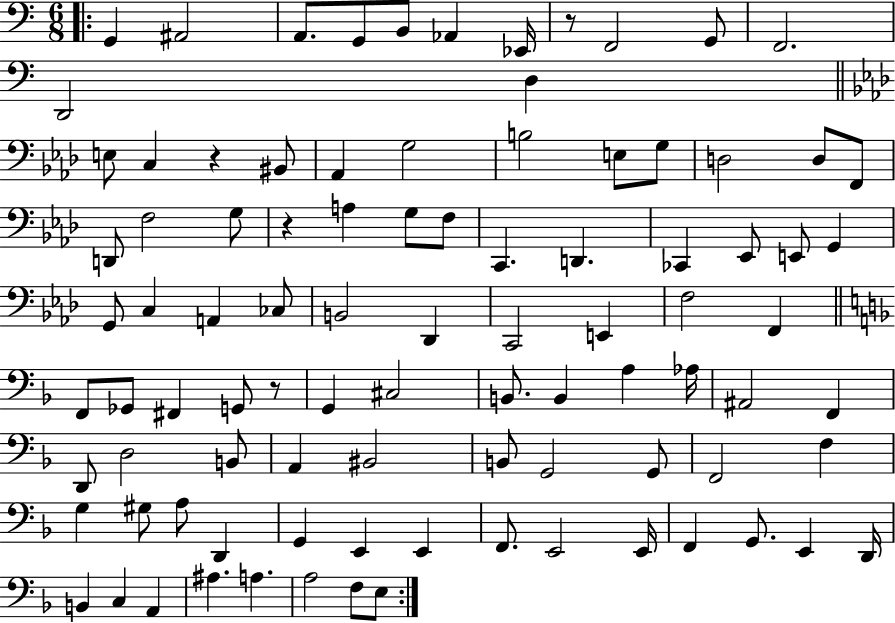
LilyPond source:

{
  \clef bass
  \numericTimeSignature
  \time 6/8
  \key c \major
  \repeat volta 2 { \bar ".|:" g,4 ais,2 | a,8. g,8 b,8 aes,4 ees,16 | r8 f,2 g,8 | f,2. | \break d,2 d4 | \bar "||" \break \key aes \major e8 c4 r4 bis,8 | aes,4 g2 | b2 e8 g8 | d2 d8 f,8 | \break d,8 f2 g8 | r4 a4 g8 f8 | c,4. d,4. | ces,4 ees,8 e,8 g,4 | \break g,8 c4 a,4 ces8 | b,2 des,4 | c,2 e,4 | f2 f,4 | \break \bar "||" \break \key f \major f,8 ges,8 fis,4 g,8 r8 | g,4 cis2 | b,8. b,4 a4 aes16 | ais,2 f,4 | \break d,8 d2 b,8 | a,4 bis,2 | b,8 g,2 g,8 | f,2 f4 | \break g4 gis8 a8 d,4 | g,4 e,4 e,4 | f,8. e,2 e,16 | f,4 g,8. e,4 d,16 | \break b,4 c4 a,4 | ais4. a4. | a2 f8 e8 | }
}